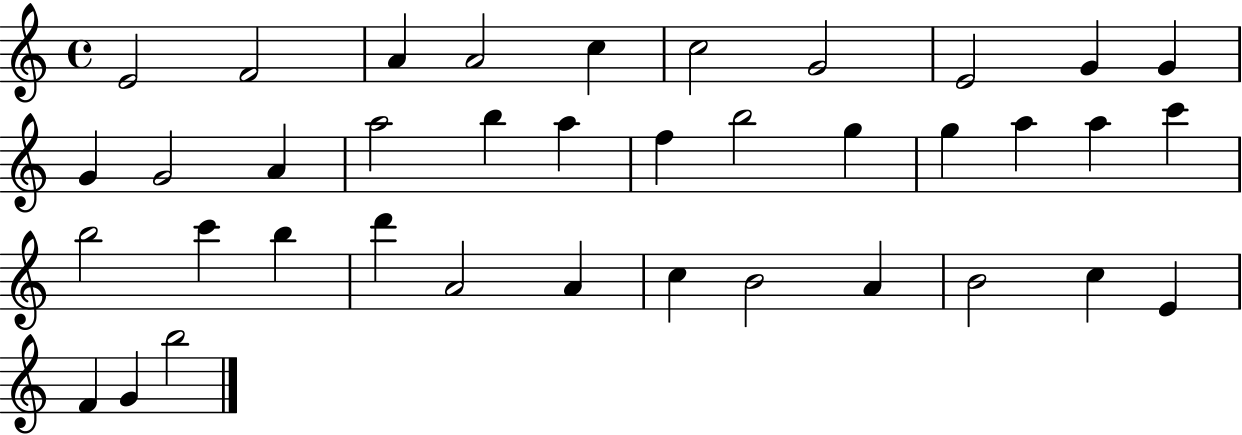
{
  \clef treble
  \time 4/4
  \defaultTimeSignature
  \key c \major
  e'2 f'2 | a'4 a'2 c''4 | c''2 g'2 | e'2 g'4 g'4 | \break g'4 g'2 a'4 | a''2 b''4 a''4 | f''4 b''2 g''4 | g''4 a''4 a''4 c'''4 | \break b''2 c'''4 b''4 | d'''4 a'2 a'4 | c''4 b'2 a'4 | b'2 c''4 e'4 | \break f'4 g'4 b''2 | \bar "|."
}